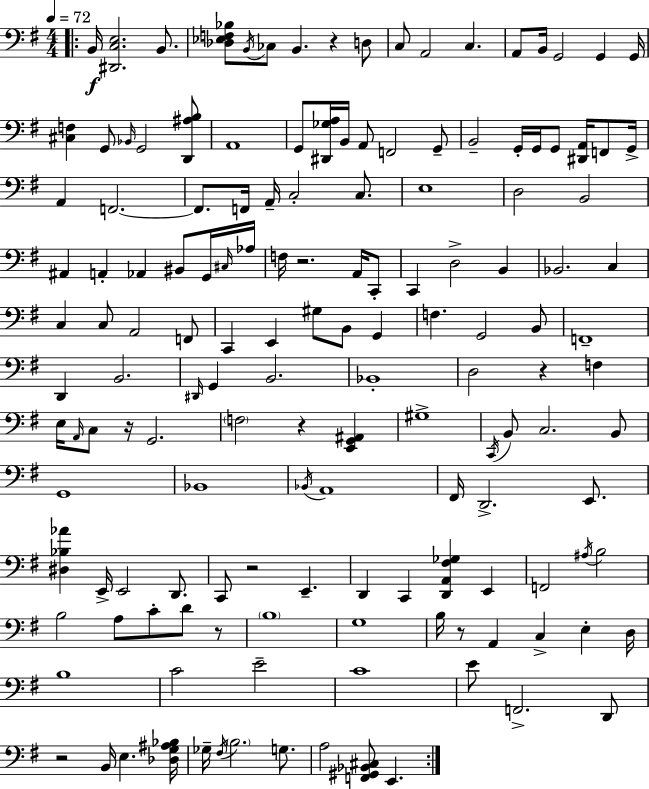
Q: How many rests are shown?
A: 9